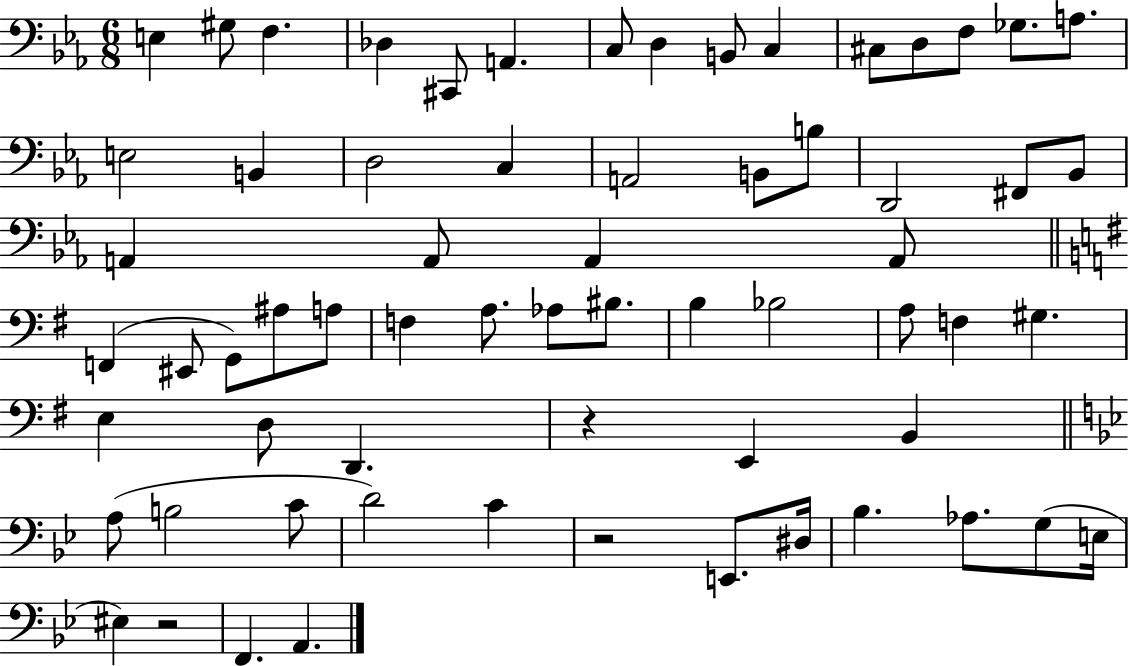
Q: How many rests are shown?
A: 3